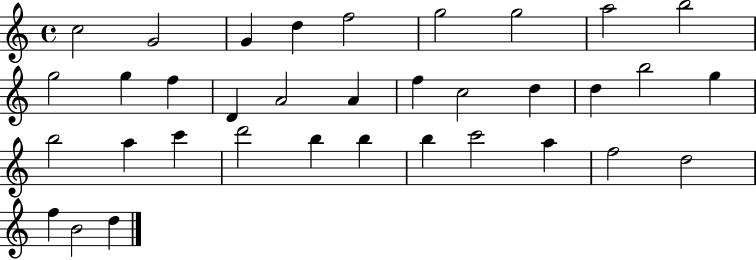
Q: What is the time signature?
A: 4/4